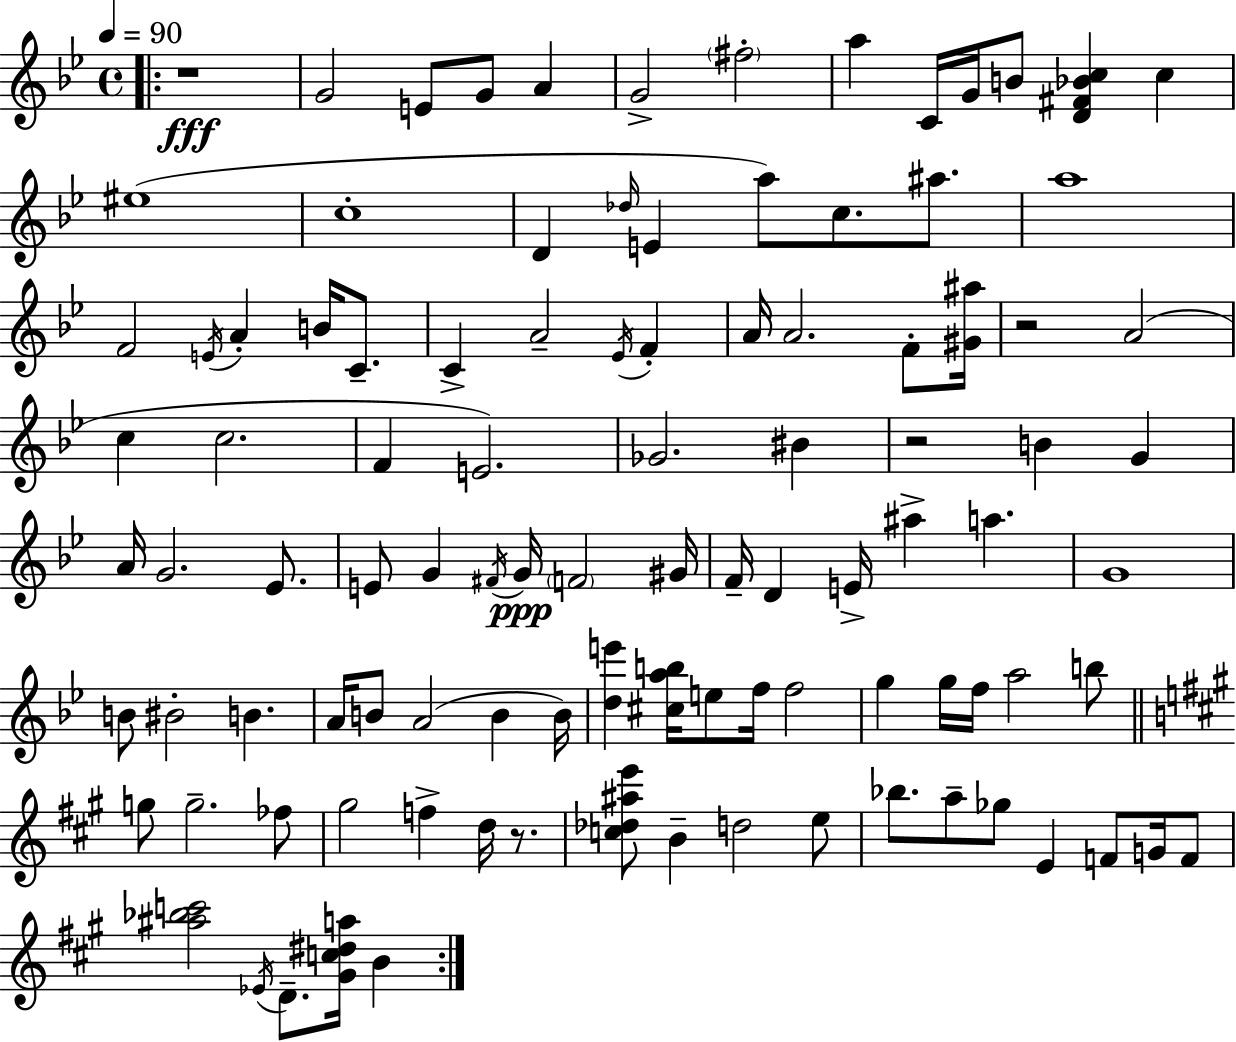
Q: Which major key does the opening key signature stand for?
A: Bb major